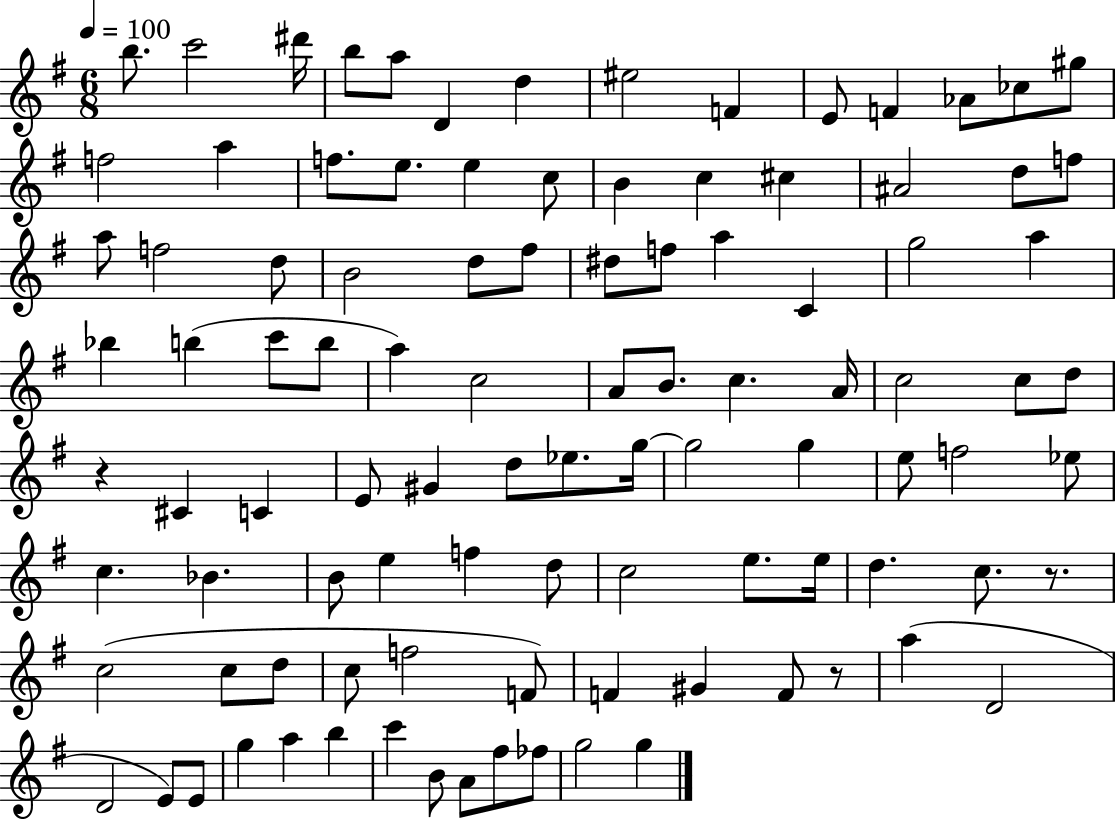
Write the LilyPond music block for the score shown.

{
  \clef treble
  \numericTimeSignature
  \time 6/8
  \key g \major
  \tempo 4 = 100
  b''8. c'''2 dis'''16 | b''8 a''8 d'4 d''4 | eis''2 f'4 | e'8 f'4 aes'8 ces''8 gis''8 | \break f''2 a''4 | f''8. e''8. e''4 c''8 | b'4 c''4 cis''4 | ais'2 d''8 f''8 | \break a''8 f''2 d''8 | b'2 d''8 fis''8 | dis''8 f''8 a''4 c'4 | g''2 a''4 | \break bes''4 b''4( c'''8 b''8 | a''4) c''2 | a'8 b'8. c''4. a'16 | c''2 c''8 d''8 | \break r4 cis'4 c'4 | e'8 gis'4 d''8 ees''8. g''16~ | g''2 g''4 | e''8 f''2 ees''8 | \break c''4. bes'4. | b'8 e''4 f''4 d''8 | c''2 e''8. e''16 | d''4. c''8. r8. | \break c''2( c''8 d''8 | c''8 f''2 f'8) | f'4 gis'4 f'8 r8 | a''4( d'2 | \break d'2 e'8) e'8 | g''4 a''4 b''4 | c'''4 b'8 a'8 fis''8 fes''8 | g''2 g''4 | \break \bar "|."
}